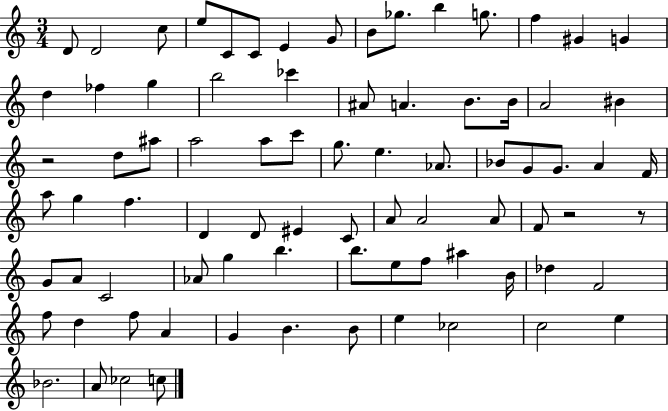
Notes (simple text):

D4/e D4/h C5/e E5/e C4/e C4/e E4/q G4/e B4/e Gb5/e. B5/q G5/e. F5/q G#4/q G4/q D5/q Fb5/q G5/q B5/h Cb6/q A#4/e A4/q. B4/e. B4/s A4/h B#4/q R/h D5/e A#5/e A5/h A5/e C6/e G5/e. E5/q. Ab4/e. Bb4/e G4/e G4/e. A4/q F4/s A5/e G5/q F5/q. D4/q D4/e E#4/q C4/e A4/e A4/h A4/e F4/e R/h R/e G4/e A4/e C4/h Ab4/e G5/q B5/q. B5/e. E5/e F5/e A#5/q B4/s Db5/q F4/h F5/e D5/q F5/e A4/q G4/q B4/q. B4/e E5/q Cb5/h C5/h E5/q Bb4/h. A4/e Cb5/h C5/e